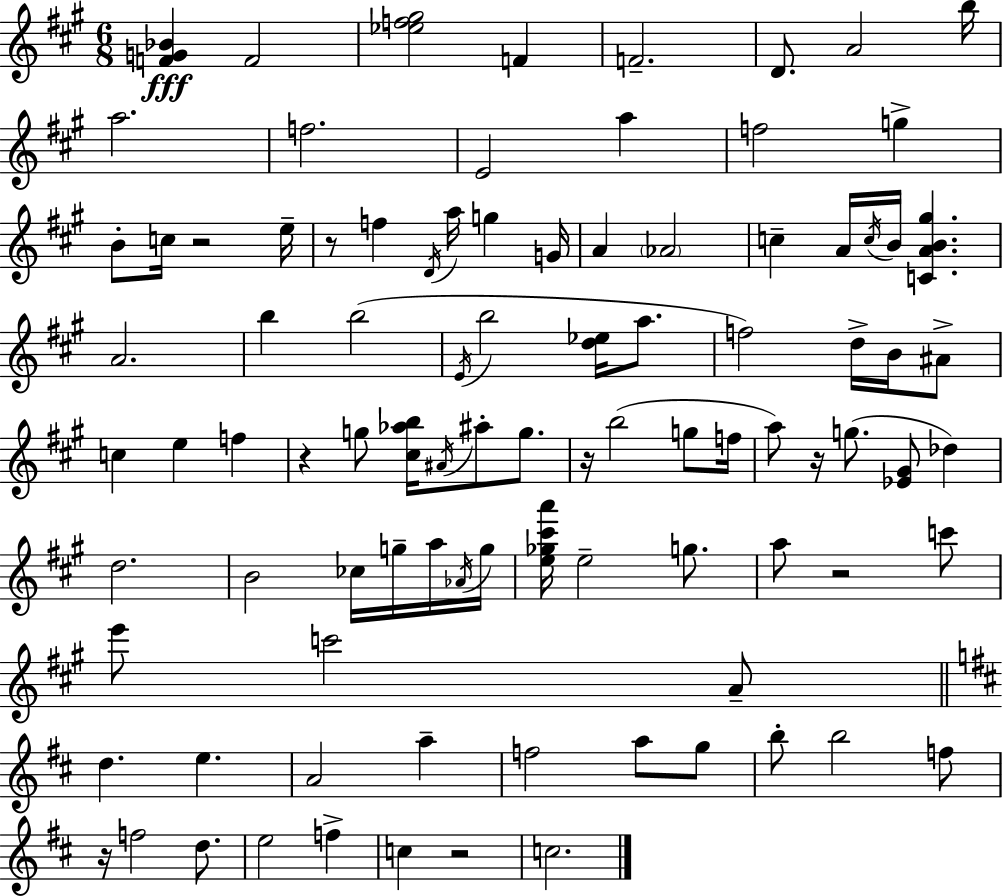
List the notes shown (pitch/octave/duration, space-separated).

[F4,G4,Bb4]/q F4/h [Eb5,F5,G#5]/h F4/q F4/h. D4/e. A4/h B5/s A5/h. F5/h. E4/h A5/q F5/h G5/q B4/e C5/s R/h E5/s R/e F5/q {D4/s} A5/s G5/q G4/s A4/q Ab4/h C5/q A4/s {C5/s} B4/s [C4,A4,B4,G#5]/q. A4/h. B5/q B5/h {E4/s} B5/h [D5,Eb5]/s A5/e. F5/h D5/s B4/s A#4/e C5/q E5/q F5/q R/q G5/e [C#5,Ab5,B5]/s {A#4/s} A#5/e G5/e. R/s B5/h G5/e F5/s A5/e R/s G5/e. [Eb4,G#4]/e Db5/q D5/h. B4/h Cb5/s G5/s A5/s {Ab4/s} G5/s [E5,Gb5,C#6,A6]/s E5/h G5/e. A5/e R/h C6/e E6/e C6/h A4/e D5/q. E5/q. A4/h A5/q F5/h A5/e G5/e B5/e B5/h F5/e R/s F5/h D5/e. E5/h F5/q C5/q R/h C5/h.